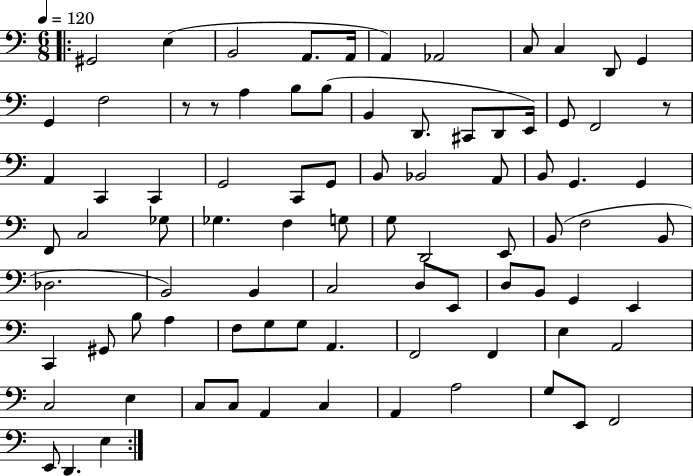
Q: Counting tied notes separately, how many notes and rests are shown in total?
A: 86